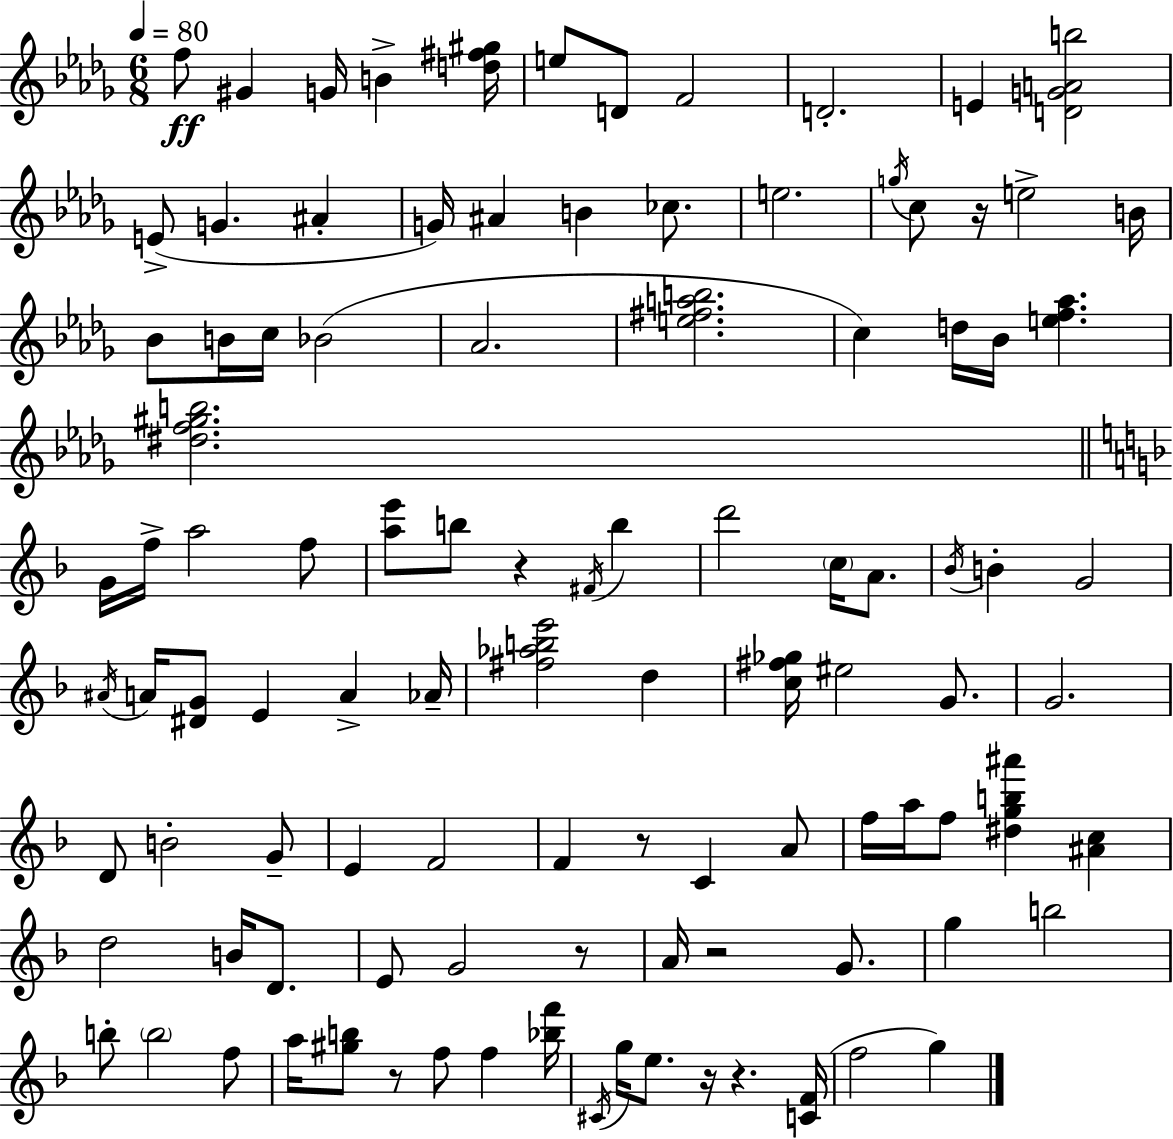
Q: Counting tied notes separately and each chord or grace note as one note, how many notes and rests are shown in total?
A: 104